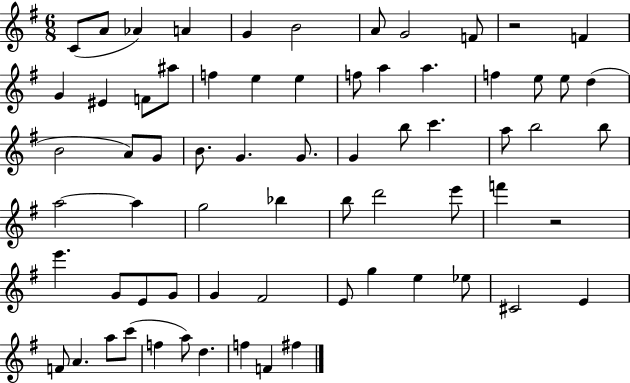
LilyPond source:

{
  \clef treble
  \numericTimeSignature
  \time 6/8
  \key g \major
  c'8( a'8 aes'4) a'4 | g'4 b'2 | a'8 g'2 f'8 | r2 f'4 | \break g'4 eis'4 f'8 ais''8 | f''4 e''4 e''4 | f''8 a''4 a''4. | f''4 e''8 e''8 d''4( | \break b'2 a'8) g'8 | b'8. g'4. g'8. | g'4 b''8 c'''4. | a''8 b''2 b''8 | \break a''2~ a''4 | g''2 bes''4 | b''8 d'''2 e'''8 | f'''4 r2 | \break e'''4. g'8 e'8 g'8 | g'4 fis'2 | e'8 g''4 e''4 ees''8 | cis'2 e'4 | \break f'8 a'4. a''8 c'''8( | f''4 a''8) d''4. | f''4 f'4 fis''4 | \bar "|."
}